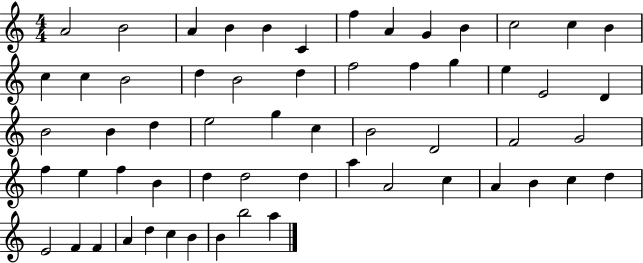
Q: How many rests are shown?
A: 0